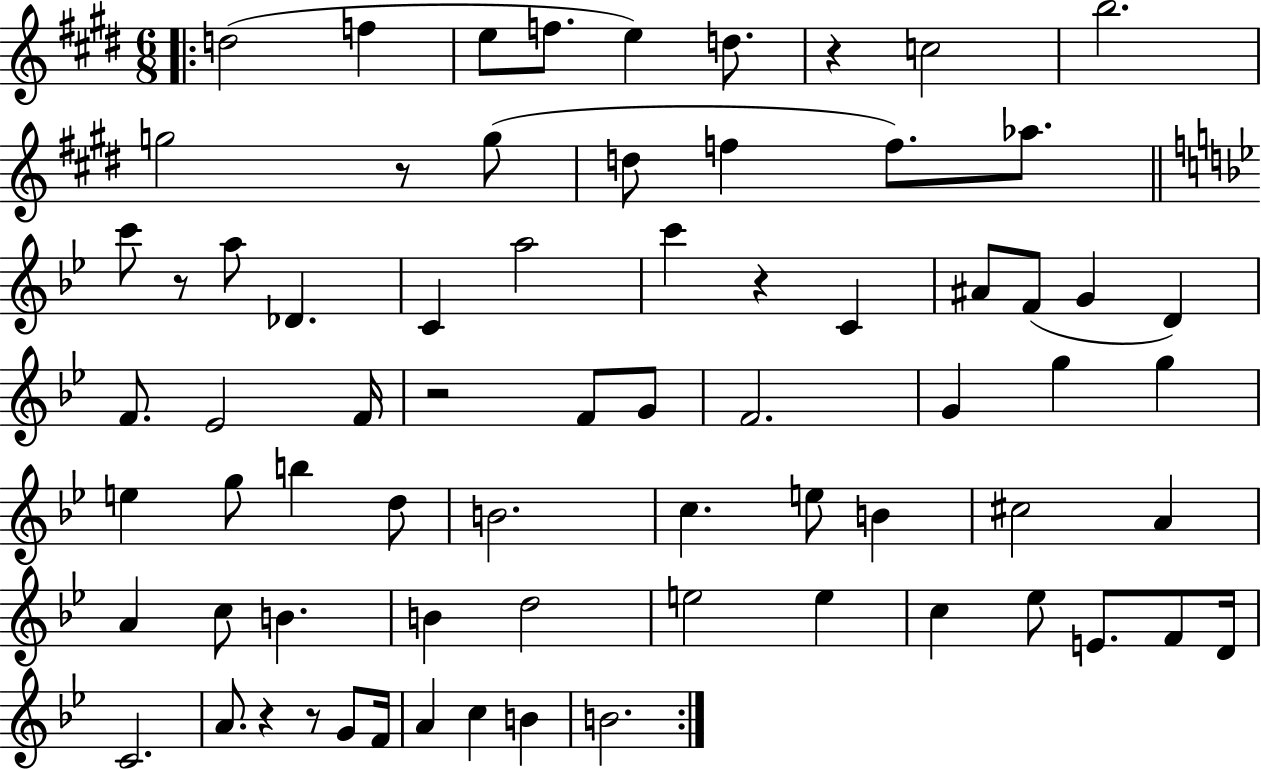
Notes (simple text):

D5/h F5/q E5/e F5/e. E5/q D5/e. R/q C5/h B5/h. G5/h R/e G5/e D5/e F5/q F5/e. Ab5/e. C6/e R/e A5/e Db4/q. C4/q A5/h C6/q R/q C4/q A#4/e F4/e G4/q D4/q F4/e. Eb4/h F4/s R/h F4/e G4/e F4/h. G4/q G5/q G5/q E5/q G5/e B5/q D5/e B4/h. C5/q. E5/e B4/q C#5/h A4/q A4/q C5/e B4/q. B4/q D5/h E5/h E5/q C5/q Eb5/e E4/e. F4/e D4/s C4/h. A4/e. R/q R/e G4/e F4/s A4/q C5/q B4/q B4/h.